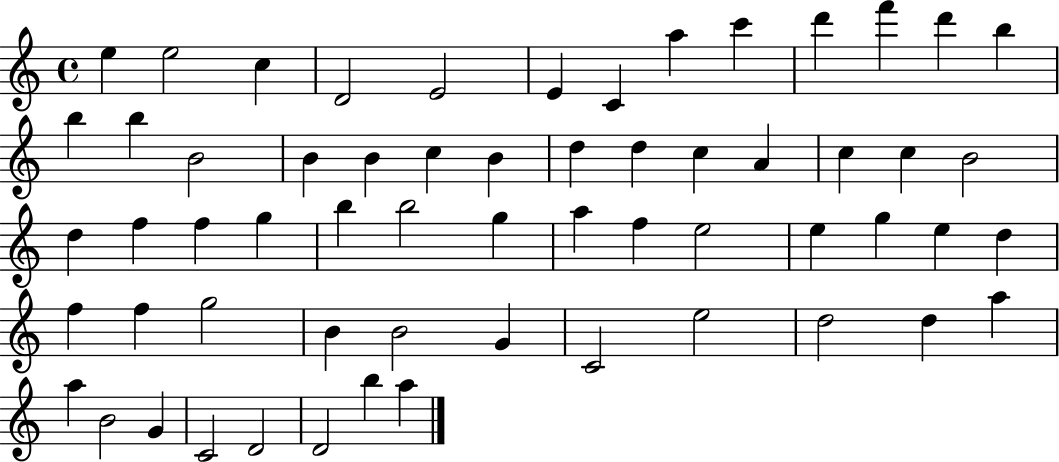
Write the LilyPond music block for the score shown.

{
  \clef treble
  \time 4/4
  \defaultTimeSignature
  \key c \major
  e''4 e''2 c''4 | d'2 e'2 | e'4 c'4 a''4 c'''4 | d'''4 f'''4 d'''4 b''4 | \break b''4 b''4 b'2 | b'4 b'4 c''4 b'4 | d''4 d''4 c''4 a'4 | c''4 c''4 b'2 | \break d''4 f''4 f''4 g''4 | b''4 b''2 g''4 | a''4 f''4 e''2 | e''4 g''4 e''4 d''4 | \break f''4 f''4 g''2 | b'4 b'2 g'4 | c'2 e''2 | d''2 d''4 a''4 | \break a''4 b'2 g'4 | c'2 d'2 | d'2 b''4 a''4 | \bar "|."
}